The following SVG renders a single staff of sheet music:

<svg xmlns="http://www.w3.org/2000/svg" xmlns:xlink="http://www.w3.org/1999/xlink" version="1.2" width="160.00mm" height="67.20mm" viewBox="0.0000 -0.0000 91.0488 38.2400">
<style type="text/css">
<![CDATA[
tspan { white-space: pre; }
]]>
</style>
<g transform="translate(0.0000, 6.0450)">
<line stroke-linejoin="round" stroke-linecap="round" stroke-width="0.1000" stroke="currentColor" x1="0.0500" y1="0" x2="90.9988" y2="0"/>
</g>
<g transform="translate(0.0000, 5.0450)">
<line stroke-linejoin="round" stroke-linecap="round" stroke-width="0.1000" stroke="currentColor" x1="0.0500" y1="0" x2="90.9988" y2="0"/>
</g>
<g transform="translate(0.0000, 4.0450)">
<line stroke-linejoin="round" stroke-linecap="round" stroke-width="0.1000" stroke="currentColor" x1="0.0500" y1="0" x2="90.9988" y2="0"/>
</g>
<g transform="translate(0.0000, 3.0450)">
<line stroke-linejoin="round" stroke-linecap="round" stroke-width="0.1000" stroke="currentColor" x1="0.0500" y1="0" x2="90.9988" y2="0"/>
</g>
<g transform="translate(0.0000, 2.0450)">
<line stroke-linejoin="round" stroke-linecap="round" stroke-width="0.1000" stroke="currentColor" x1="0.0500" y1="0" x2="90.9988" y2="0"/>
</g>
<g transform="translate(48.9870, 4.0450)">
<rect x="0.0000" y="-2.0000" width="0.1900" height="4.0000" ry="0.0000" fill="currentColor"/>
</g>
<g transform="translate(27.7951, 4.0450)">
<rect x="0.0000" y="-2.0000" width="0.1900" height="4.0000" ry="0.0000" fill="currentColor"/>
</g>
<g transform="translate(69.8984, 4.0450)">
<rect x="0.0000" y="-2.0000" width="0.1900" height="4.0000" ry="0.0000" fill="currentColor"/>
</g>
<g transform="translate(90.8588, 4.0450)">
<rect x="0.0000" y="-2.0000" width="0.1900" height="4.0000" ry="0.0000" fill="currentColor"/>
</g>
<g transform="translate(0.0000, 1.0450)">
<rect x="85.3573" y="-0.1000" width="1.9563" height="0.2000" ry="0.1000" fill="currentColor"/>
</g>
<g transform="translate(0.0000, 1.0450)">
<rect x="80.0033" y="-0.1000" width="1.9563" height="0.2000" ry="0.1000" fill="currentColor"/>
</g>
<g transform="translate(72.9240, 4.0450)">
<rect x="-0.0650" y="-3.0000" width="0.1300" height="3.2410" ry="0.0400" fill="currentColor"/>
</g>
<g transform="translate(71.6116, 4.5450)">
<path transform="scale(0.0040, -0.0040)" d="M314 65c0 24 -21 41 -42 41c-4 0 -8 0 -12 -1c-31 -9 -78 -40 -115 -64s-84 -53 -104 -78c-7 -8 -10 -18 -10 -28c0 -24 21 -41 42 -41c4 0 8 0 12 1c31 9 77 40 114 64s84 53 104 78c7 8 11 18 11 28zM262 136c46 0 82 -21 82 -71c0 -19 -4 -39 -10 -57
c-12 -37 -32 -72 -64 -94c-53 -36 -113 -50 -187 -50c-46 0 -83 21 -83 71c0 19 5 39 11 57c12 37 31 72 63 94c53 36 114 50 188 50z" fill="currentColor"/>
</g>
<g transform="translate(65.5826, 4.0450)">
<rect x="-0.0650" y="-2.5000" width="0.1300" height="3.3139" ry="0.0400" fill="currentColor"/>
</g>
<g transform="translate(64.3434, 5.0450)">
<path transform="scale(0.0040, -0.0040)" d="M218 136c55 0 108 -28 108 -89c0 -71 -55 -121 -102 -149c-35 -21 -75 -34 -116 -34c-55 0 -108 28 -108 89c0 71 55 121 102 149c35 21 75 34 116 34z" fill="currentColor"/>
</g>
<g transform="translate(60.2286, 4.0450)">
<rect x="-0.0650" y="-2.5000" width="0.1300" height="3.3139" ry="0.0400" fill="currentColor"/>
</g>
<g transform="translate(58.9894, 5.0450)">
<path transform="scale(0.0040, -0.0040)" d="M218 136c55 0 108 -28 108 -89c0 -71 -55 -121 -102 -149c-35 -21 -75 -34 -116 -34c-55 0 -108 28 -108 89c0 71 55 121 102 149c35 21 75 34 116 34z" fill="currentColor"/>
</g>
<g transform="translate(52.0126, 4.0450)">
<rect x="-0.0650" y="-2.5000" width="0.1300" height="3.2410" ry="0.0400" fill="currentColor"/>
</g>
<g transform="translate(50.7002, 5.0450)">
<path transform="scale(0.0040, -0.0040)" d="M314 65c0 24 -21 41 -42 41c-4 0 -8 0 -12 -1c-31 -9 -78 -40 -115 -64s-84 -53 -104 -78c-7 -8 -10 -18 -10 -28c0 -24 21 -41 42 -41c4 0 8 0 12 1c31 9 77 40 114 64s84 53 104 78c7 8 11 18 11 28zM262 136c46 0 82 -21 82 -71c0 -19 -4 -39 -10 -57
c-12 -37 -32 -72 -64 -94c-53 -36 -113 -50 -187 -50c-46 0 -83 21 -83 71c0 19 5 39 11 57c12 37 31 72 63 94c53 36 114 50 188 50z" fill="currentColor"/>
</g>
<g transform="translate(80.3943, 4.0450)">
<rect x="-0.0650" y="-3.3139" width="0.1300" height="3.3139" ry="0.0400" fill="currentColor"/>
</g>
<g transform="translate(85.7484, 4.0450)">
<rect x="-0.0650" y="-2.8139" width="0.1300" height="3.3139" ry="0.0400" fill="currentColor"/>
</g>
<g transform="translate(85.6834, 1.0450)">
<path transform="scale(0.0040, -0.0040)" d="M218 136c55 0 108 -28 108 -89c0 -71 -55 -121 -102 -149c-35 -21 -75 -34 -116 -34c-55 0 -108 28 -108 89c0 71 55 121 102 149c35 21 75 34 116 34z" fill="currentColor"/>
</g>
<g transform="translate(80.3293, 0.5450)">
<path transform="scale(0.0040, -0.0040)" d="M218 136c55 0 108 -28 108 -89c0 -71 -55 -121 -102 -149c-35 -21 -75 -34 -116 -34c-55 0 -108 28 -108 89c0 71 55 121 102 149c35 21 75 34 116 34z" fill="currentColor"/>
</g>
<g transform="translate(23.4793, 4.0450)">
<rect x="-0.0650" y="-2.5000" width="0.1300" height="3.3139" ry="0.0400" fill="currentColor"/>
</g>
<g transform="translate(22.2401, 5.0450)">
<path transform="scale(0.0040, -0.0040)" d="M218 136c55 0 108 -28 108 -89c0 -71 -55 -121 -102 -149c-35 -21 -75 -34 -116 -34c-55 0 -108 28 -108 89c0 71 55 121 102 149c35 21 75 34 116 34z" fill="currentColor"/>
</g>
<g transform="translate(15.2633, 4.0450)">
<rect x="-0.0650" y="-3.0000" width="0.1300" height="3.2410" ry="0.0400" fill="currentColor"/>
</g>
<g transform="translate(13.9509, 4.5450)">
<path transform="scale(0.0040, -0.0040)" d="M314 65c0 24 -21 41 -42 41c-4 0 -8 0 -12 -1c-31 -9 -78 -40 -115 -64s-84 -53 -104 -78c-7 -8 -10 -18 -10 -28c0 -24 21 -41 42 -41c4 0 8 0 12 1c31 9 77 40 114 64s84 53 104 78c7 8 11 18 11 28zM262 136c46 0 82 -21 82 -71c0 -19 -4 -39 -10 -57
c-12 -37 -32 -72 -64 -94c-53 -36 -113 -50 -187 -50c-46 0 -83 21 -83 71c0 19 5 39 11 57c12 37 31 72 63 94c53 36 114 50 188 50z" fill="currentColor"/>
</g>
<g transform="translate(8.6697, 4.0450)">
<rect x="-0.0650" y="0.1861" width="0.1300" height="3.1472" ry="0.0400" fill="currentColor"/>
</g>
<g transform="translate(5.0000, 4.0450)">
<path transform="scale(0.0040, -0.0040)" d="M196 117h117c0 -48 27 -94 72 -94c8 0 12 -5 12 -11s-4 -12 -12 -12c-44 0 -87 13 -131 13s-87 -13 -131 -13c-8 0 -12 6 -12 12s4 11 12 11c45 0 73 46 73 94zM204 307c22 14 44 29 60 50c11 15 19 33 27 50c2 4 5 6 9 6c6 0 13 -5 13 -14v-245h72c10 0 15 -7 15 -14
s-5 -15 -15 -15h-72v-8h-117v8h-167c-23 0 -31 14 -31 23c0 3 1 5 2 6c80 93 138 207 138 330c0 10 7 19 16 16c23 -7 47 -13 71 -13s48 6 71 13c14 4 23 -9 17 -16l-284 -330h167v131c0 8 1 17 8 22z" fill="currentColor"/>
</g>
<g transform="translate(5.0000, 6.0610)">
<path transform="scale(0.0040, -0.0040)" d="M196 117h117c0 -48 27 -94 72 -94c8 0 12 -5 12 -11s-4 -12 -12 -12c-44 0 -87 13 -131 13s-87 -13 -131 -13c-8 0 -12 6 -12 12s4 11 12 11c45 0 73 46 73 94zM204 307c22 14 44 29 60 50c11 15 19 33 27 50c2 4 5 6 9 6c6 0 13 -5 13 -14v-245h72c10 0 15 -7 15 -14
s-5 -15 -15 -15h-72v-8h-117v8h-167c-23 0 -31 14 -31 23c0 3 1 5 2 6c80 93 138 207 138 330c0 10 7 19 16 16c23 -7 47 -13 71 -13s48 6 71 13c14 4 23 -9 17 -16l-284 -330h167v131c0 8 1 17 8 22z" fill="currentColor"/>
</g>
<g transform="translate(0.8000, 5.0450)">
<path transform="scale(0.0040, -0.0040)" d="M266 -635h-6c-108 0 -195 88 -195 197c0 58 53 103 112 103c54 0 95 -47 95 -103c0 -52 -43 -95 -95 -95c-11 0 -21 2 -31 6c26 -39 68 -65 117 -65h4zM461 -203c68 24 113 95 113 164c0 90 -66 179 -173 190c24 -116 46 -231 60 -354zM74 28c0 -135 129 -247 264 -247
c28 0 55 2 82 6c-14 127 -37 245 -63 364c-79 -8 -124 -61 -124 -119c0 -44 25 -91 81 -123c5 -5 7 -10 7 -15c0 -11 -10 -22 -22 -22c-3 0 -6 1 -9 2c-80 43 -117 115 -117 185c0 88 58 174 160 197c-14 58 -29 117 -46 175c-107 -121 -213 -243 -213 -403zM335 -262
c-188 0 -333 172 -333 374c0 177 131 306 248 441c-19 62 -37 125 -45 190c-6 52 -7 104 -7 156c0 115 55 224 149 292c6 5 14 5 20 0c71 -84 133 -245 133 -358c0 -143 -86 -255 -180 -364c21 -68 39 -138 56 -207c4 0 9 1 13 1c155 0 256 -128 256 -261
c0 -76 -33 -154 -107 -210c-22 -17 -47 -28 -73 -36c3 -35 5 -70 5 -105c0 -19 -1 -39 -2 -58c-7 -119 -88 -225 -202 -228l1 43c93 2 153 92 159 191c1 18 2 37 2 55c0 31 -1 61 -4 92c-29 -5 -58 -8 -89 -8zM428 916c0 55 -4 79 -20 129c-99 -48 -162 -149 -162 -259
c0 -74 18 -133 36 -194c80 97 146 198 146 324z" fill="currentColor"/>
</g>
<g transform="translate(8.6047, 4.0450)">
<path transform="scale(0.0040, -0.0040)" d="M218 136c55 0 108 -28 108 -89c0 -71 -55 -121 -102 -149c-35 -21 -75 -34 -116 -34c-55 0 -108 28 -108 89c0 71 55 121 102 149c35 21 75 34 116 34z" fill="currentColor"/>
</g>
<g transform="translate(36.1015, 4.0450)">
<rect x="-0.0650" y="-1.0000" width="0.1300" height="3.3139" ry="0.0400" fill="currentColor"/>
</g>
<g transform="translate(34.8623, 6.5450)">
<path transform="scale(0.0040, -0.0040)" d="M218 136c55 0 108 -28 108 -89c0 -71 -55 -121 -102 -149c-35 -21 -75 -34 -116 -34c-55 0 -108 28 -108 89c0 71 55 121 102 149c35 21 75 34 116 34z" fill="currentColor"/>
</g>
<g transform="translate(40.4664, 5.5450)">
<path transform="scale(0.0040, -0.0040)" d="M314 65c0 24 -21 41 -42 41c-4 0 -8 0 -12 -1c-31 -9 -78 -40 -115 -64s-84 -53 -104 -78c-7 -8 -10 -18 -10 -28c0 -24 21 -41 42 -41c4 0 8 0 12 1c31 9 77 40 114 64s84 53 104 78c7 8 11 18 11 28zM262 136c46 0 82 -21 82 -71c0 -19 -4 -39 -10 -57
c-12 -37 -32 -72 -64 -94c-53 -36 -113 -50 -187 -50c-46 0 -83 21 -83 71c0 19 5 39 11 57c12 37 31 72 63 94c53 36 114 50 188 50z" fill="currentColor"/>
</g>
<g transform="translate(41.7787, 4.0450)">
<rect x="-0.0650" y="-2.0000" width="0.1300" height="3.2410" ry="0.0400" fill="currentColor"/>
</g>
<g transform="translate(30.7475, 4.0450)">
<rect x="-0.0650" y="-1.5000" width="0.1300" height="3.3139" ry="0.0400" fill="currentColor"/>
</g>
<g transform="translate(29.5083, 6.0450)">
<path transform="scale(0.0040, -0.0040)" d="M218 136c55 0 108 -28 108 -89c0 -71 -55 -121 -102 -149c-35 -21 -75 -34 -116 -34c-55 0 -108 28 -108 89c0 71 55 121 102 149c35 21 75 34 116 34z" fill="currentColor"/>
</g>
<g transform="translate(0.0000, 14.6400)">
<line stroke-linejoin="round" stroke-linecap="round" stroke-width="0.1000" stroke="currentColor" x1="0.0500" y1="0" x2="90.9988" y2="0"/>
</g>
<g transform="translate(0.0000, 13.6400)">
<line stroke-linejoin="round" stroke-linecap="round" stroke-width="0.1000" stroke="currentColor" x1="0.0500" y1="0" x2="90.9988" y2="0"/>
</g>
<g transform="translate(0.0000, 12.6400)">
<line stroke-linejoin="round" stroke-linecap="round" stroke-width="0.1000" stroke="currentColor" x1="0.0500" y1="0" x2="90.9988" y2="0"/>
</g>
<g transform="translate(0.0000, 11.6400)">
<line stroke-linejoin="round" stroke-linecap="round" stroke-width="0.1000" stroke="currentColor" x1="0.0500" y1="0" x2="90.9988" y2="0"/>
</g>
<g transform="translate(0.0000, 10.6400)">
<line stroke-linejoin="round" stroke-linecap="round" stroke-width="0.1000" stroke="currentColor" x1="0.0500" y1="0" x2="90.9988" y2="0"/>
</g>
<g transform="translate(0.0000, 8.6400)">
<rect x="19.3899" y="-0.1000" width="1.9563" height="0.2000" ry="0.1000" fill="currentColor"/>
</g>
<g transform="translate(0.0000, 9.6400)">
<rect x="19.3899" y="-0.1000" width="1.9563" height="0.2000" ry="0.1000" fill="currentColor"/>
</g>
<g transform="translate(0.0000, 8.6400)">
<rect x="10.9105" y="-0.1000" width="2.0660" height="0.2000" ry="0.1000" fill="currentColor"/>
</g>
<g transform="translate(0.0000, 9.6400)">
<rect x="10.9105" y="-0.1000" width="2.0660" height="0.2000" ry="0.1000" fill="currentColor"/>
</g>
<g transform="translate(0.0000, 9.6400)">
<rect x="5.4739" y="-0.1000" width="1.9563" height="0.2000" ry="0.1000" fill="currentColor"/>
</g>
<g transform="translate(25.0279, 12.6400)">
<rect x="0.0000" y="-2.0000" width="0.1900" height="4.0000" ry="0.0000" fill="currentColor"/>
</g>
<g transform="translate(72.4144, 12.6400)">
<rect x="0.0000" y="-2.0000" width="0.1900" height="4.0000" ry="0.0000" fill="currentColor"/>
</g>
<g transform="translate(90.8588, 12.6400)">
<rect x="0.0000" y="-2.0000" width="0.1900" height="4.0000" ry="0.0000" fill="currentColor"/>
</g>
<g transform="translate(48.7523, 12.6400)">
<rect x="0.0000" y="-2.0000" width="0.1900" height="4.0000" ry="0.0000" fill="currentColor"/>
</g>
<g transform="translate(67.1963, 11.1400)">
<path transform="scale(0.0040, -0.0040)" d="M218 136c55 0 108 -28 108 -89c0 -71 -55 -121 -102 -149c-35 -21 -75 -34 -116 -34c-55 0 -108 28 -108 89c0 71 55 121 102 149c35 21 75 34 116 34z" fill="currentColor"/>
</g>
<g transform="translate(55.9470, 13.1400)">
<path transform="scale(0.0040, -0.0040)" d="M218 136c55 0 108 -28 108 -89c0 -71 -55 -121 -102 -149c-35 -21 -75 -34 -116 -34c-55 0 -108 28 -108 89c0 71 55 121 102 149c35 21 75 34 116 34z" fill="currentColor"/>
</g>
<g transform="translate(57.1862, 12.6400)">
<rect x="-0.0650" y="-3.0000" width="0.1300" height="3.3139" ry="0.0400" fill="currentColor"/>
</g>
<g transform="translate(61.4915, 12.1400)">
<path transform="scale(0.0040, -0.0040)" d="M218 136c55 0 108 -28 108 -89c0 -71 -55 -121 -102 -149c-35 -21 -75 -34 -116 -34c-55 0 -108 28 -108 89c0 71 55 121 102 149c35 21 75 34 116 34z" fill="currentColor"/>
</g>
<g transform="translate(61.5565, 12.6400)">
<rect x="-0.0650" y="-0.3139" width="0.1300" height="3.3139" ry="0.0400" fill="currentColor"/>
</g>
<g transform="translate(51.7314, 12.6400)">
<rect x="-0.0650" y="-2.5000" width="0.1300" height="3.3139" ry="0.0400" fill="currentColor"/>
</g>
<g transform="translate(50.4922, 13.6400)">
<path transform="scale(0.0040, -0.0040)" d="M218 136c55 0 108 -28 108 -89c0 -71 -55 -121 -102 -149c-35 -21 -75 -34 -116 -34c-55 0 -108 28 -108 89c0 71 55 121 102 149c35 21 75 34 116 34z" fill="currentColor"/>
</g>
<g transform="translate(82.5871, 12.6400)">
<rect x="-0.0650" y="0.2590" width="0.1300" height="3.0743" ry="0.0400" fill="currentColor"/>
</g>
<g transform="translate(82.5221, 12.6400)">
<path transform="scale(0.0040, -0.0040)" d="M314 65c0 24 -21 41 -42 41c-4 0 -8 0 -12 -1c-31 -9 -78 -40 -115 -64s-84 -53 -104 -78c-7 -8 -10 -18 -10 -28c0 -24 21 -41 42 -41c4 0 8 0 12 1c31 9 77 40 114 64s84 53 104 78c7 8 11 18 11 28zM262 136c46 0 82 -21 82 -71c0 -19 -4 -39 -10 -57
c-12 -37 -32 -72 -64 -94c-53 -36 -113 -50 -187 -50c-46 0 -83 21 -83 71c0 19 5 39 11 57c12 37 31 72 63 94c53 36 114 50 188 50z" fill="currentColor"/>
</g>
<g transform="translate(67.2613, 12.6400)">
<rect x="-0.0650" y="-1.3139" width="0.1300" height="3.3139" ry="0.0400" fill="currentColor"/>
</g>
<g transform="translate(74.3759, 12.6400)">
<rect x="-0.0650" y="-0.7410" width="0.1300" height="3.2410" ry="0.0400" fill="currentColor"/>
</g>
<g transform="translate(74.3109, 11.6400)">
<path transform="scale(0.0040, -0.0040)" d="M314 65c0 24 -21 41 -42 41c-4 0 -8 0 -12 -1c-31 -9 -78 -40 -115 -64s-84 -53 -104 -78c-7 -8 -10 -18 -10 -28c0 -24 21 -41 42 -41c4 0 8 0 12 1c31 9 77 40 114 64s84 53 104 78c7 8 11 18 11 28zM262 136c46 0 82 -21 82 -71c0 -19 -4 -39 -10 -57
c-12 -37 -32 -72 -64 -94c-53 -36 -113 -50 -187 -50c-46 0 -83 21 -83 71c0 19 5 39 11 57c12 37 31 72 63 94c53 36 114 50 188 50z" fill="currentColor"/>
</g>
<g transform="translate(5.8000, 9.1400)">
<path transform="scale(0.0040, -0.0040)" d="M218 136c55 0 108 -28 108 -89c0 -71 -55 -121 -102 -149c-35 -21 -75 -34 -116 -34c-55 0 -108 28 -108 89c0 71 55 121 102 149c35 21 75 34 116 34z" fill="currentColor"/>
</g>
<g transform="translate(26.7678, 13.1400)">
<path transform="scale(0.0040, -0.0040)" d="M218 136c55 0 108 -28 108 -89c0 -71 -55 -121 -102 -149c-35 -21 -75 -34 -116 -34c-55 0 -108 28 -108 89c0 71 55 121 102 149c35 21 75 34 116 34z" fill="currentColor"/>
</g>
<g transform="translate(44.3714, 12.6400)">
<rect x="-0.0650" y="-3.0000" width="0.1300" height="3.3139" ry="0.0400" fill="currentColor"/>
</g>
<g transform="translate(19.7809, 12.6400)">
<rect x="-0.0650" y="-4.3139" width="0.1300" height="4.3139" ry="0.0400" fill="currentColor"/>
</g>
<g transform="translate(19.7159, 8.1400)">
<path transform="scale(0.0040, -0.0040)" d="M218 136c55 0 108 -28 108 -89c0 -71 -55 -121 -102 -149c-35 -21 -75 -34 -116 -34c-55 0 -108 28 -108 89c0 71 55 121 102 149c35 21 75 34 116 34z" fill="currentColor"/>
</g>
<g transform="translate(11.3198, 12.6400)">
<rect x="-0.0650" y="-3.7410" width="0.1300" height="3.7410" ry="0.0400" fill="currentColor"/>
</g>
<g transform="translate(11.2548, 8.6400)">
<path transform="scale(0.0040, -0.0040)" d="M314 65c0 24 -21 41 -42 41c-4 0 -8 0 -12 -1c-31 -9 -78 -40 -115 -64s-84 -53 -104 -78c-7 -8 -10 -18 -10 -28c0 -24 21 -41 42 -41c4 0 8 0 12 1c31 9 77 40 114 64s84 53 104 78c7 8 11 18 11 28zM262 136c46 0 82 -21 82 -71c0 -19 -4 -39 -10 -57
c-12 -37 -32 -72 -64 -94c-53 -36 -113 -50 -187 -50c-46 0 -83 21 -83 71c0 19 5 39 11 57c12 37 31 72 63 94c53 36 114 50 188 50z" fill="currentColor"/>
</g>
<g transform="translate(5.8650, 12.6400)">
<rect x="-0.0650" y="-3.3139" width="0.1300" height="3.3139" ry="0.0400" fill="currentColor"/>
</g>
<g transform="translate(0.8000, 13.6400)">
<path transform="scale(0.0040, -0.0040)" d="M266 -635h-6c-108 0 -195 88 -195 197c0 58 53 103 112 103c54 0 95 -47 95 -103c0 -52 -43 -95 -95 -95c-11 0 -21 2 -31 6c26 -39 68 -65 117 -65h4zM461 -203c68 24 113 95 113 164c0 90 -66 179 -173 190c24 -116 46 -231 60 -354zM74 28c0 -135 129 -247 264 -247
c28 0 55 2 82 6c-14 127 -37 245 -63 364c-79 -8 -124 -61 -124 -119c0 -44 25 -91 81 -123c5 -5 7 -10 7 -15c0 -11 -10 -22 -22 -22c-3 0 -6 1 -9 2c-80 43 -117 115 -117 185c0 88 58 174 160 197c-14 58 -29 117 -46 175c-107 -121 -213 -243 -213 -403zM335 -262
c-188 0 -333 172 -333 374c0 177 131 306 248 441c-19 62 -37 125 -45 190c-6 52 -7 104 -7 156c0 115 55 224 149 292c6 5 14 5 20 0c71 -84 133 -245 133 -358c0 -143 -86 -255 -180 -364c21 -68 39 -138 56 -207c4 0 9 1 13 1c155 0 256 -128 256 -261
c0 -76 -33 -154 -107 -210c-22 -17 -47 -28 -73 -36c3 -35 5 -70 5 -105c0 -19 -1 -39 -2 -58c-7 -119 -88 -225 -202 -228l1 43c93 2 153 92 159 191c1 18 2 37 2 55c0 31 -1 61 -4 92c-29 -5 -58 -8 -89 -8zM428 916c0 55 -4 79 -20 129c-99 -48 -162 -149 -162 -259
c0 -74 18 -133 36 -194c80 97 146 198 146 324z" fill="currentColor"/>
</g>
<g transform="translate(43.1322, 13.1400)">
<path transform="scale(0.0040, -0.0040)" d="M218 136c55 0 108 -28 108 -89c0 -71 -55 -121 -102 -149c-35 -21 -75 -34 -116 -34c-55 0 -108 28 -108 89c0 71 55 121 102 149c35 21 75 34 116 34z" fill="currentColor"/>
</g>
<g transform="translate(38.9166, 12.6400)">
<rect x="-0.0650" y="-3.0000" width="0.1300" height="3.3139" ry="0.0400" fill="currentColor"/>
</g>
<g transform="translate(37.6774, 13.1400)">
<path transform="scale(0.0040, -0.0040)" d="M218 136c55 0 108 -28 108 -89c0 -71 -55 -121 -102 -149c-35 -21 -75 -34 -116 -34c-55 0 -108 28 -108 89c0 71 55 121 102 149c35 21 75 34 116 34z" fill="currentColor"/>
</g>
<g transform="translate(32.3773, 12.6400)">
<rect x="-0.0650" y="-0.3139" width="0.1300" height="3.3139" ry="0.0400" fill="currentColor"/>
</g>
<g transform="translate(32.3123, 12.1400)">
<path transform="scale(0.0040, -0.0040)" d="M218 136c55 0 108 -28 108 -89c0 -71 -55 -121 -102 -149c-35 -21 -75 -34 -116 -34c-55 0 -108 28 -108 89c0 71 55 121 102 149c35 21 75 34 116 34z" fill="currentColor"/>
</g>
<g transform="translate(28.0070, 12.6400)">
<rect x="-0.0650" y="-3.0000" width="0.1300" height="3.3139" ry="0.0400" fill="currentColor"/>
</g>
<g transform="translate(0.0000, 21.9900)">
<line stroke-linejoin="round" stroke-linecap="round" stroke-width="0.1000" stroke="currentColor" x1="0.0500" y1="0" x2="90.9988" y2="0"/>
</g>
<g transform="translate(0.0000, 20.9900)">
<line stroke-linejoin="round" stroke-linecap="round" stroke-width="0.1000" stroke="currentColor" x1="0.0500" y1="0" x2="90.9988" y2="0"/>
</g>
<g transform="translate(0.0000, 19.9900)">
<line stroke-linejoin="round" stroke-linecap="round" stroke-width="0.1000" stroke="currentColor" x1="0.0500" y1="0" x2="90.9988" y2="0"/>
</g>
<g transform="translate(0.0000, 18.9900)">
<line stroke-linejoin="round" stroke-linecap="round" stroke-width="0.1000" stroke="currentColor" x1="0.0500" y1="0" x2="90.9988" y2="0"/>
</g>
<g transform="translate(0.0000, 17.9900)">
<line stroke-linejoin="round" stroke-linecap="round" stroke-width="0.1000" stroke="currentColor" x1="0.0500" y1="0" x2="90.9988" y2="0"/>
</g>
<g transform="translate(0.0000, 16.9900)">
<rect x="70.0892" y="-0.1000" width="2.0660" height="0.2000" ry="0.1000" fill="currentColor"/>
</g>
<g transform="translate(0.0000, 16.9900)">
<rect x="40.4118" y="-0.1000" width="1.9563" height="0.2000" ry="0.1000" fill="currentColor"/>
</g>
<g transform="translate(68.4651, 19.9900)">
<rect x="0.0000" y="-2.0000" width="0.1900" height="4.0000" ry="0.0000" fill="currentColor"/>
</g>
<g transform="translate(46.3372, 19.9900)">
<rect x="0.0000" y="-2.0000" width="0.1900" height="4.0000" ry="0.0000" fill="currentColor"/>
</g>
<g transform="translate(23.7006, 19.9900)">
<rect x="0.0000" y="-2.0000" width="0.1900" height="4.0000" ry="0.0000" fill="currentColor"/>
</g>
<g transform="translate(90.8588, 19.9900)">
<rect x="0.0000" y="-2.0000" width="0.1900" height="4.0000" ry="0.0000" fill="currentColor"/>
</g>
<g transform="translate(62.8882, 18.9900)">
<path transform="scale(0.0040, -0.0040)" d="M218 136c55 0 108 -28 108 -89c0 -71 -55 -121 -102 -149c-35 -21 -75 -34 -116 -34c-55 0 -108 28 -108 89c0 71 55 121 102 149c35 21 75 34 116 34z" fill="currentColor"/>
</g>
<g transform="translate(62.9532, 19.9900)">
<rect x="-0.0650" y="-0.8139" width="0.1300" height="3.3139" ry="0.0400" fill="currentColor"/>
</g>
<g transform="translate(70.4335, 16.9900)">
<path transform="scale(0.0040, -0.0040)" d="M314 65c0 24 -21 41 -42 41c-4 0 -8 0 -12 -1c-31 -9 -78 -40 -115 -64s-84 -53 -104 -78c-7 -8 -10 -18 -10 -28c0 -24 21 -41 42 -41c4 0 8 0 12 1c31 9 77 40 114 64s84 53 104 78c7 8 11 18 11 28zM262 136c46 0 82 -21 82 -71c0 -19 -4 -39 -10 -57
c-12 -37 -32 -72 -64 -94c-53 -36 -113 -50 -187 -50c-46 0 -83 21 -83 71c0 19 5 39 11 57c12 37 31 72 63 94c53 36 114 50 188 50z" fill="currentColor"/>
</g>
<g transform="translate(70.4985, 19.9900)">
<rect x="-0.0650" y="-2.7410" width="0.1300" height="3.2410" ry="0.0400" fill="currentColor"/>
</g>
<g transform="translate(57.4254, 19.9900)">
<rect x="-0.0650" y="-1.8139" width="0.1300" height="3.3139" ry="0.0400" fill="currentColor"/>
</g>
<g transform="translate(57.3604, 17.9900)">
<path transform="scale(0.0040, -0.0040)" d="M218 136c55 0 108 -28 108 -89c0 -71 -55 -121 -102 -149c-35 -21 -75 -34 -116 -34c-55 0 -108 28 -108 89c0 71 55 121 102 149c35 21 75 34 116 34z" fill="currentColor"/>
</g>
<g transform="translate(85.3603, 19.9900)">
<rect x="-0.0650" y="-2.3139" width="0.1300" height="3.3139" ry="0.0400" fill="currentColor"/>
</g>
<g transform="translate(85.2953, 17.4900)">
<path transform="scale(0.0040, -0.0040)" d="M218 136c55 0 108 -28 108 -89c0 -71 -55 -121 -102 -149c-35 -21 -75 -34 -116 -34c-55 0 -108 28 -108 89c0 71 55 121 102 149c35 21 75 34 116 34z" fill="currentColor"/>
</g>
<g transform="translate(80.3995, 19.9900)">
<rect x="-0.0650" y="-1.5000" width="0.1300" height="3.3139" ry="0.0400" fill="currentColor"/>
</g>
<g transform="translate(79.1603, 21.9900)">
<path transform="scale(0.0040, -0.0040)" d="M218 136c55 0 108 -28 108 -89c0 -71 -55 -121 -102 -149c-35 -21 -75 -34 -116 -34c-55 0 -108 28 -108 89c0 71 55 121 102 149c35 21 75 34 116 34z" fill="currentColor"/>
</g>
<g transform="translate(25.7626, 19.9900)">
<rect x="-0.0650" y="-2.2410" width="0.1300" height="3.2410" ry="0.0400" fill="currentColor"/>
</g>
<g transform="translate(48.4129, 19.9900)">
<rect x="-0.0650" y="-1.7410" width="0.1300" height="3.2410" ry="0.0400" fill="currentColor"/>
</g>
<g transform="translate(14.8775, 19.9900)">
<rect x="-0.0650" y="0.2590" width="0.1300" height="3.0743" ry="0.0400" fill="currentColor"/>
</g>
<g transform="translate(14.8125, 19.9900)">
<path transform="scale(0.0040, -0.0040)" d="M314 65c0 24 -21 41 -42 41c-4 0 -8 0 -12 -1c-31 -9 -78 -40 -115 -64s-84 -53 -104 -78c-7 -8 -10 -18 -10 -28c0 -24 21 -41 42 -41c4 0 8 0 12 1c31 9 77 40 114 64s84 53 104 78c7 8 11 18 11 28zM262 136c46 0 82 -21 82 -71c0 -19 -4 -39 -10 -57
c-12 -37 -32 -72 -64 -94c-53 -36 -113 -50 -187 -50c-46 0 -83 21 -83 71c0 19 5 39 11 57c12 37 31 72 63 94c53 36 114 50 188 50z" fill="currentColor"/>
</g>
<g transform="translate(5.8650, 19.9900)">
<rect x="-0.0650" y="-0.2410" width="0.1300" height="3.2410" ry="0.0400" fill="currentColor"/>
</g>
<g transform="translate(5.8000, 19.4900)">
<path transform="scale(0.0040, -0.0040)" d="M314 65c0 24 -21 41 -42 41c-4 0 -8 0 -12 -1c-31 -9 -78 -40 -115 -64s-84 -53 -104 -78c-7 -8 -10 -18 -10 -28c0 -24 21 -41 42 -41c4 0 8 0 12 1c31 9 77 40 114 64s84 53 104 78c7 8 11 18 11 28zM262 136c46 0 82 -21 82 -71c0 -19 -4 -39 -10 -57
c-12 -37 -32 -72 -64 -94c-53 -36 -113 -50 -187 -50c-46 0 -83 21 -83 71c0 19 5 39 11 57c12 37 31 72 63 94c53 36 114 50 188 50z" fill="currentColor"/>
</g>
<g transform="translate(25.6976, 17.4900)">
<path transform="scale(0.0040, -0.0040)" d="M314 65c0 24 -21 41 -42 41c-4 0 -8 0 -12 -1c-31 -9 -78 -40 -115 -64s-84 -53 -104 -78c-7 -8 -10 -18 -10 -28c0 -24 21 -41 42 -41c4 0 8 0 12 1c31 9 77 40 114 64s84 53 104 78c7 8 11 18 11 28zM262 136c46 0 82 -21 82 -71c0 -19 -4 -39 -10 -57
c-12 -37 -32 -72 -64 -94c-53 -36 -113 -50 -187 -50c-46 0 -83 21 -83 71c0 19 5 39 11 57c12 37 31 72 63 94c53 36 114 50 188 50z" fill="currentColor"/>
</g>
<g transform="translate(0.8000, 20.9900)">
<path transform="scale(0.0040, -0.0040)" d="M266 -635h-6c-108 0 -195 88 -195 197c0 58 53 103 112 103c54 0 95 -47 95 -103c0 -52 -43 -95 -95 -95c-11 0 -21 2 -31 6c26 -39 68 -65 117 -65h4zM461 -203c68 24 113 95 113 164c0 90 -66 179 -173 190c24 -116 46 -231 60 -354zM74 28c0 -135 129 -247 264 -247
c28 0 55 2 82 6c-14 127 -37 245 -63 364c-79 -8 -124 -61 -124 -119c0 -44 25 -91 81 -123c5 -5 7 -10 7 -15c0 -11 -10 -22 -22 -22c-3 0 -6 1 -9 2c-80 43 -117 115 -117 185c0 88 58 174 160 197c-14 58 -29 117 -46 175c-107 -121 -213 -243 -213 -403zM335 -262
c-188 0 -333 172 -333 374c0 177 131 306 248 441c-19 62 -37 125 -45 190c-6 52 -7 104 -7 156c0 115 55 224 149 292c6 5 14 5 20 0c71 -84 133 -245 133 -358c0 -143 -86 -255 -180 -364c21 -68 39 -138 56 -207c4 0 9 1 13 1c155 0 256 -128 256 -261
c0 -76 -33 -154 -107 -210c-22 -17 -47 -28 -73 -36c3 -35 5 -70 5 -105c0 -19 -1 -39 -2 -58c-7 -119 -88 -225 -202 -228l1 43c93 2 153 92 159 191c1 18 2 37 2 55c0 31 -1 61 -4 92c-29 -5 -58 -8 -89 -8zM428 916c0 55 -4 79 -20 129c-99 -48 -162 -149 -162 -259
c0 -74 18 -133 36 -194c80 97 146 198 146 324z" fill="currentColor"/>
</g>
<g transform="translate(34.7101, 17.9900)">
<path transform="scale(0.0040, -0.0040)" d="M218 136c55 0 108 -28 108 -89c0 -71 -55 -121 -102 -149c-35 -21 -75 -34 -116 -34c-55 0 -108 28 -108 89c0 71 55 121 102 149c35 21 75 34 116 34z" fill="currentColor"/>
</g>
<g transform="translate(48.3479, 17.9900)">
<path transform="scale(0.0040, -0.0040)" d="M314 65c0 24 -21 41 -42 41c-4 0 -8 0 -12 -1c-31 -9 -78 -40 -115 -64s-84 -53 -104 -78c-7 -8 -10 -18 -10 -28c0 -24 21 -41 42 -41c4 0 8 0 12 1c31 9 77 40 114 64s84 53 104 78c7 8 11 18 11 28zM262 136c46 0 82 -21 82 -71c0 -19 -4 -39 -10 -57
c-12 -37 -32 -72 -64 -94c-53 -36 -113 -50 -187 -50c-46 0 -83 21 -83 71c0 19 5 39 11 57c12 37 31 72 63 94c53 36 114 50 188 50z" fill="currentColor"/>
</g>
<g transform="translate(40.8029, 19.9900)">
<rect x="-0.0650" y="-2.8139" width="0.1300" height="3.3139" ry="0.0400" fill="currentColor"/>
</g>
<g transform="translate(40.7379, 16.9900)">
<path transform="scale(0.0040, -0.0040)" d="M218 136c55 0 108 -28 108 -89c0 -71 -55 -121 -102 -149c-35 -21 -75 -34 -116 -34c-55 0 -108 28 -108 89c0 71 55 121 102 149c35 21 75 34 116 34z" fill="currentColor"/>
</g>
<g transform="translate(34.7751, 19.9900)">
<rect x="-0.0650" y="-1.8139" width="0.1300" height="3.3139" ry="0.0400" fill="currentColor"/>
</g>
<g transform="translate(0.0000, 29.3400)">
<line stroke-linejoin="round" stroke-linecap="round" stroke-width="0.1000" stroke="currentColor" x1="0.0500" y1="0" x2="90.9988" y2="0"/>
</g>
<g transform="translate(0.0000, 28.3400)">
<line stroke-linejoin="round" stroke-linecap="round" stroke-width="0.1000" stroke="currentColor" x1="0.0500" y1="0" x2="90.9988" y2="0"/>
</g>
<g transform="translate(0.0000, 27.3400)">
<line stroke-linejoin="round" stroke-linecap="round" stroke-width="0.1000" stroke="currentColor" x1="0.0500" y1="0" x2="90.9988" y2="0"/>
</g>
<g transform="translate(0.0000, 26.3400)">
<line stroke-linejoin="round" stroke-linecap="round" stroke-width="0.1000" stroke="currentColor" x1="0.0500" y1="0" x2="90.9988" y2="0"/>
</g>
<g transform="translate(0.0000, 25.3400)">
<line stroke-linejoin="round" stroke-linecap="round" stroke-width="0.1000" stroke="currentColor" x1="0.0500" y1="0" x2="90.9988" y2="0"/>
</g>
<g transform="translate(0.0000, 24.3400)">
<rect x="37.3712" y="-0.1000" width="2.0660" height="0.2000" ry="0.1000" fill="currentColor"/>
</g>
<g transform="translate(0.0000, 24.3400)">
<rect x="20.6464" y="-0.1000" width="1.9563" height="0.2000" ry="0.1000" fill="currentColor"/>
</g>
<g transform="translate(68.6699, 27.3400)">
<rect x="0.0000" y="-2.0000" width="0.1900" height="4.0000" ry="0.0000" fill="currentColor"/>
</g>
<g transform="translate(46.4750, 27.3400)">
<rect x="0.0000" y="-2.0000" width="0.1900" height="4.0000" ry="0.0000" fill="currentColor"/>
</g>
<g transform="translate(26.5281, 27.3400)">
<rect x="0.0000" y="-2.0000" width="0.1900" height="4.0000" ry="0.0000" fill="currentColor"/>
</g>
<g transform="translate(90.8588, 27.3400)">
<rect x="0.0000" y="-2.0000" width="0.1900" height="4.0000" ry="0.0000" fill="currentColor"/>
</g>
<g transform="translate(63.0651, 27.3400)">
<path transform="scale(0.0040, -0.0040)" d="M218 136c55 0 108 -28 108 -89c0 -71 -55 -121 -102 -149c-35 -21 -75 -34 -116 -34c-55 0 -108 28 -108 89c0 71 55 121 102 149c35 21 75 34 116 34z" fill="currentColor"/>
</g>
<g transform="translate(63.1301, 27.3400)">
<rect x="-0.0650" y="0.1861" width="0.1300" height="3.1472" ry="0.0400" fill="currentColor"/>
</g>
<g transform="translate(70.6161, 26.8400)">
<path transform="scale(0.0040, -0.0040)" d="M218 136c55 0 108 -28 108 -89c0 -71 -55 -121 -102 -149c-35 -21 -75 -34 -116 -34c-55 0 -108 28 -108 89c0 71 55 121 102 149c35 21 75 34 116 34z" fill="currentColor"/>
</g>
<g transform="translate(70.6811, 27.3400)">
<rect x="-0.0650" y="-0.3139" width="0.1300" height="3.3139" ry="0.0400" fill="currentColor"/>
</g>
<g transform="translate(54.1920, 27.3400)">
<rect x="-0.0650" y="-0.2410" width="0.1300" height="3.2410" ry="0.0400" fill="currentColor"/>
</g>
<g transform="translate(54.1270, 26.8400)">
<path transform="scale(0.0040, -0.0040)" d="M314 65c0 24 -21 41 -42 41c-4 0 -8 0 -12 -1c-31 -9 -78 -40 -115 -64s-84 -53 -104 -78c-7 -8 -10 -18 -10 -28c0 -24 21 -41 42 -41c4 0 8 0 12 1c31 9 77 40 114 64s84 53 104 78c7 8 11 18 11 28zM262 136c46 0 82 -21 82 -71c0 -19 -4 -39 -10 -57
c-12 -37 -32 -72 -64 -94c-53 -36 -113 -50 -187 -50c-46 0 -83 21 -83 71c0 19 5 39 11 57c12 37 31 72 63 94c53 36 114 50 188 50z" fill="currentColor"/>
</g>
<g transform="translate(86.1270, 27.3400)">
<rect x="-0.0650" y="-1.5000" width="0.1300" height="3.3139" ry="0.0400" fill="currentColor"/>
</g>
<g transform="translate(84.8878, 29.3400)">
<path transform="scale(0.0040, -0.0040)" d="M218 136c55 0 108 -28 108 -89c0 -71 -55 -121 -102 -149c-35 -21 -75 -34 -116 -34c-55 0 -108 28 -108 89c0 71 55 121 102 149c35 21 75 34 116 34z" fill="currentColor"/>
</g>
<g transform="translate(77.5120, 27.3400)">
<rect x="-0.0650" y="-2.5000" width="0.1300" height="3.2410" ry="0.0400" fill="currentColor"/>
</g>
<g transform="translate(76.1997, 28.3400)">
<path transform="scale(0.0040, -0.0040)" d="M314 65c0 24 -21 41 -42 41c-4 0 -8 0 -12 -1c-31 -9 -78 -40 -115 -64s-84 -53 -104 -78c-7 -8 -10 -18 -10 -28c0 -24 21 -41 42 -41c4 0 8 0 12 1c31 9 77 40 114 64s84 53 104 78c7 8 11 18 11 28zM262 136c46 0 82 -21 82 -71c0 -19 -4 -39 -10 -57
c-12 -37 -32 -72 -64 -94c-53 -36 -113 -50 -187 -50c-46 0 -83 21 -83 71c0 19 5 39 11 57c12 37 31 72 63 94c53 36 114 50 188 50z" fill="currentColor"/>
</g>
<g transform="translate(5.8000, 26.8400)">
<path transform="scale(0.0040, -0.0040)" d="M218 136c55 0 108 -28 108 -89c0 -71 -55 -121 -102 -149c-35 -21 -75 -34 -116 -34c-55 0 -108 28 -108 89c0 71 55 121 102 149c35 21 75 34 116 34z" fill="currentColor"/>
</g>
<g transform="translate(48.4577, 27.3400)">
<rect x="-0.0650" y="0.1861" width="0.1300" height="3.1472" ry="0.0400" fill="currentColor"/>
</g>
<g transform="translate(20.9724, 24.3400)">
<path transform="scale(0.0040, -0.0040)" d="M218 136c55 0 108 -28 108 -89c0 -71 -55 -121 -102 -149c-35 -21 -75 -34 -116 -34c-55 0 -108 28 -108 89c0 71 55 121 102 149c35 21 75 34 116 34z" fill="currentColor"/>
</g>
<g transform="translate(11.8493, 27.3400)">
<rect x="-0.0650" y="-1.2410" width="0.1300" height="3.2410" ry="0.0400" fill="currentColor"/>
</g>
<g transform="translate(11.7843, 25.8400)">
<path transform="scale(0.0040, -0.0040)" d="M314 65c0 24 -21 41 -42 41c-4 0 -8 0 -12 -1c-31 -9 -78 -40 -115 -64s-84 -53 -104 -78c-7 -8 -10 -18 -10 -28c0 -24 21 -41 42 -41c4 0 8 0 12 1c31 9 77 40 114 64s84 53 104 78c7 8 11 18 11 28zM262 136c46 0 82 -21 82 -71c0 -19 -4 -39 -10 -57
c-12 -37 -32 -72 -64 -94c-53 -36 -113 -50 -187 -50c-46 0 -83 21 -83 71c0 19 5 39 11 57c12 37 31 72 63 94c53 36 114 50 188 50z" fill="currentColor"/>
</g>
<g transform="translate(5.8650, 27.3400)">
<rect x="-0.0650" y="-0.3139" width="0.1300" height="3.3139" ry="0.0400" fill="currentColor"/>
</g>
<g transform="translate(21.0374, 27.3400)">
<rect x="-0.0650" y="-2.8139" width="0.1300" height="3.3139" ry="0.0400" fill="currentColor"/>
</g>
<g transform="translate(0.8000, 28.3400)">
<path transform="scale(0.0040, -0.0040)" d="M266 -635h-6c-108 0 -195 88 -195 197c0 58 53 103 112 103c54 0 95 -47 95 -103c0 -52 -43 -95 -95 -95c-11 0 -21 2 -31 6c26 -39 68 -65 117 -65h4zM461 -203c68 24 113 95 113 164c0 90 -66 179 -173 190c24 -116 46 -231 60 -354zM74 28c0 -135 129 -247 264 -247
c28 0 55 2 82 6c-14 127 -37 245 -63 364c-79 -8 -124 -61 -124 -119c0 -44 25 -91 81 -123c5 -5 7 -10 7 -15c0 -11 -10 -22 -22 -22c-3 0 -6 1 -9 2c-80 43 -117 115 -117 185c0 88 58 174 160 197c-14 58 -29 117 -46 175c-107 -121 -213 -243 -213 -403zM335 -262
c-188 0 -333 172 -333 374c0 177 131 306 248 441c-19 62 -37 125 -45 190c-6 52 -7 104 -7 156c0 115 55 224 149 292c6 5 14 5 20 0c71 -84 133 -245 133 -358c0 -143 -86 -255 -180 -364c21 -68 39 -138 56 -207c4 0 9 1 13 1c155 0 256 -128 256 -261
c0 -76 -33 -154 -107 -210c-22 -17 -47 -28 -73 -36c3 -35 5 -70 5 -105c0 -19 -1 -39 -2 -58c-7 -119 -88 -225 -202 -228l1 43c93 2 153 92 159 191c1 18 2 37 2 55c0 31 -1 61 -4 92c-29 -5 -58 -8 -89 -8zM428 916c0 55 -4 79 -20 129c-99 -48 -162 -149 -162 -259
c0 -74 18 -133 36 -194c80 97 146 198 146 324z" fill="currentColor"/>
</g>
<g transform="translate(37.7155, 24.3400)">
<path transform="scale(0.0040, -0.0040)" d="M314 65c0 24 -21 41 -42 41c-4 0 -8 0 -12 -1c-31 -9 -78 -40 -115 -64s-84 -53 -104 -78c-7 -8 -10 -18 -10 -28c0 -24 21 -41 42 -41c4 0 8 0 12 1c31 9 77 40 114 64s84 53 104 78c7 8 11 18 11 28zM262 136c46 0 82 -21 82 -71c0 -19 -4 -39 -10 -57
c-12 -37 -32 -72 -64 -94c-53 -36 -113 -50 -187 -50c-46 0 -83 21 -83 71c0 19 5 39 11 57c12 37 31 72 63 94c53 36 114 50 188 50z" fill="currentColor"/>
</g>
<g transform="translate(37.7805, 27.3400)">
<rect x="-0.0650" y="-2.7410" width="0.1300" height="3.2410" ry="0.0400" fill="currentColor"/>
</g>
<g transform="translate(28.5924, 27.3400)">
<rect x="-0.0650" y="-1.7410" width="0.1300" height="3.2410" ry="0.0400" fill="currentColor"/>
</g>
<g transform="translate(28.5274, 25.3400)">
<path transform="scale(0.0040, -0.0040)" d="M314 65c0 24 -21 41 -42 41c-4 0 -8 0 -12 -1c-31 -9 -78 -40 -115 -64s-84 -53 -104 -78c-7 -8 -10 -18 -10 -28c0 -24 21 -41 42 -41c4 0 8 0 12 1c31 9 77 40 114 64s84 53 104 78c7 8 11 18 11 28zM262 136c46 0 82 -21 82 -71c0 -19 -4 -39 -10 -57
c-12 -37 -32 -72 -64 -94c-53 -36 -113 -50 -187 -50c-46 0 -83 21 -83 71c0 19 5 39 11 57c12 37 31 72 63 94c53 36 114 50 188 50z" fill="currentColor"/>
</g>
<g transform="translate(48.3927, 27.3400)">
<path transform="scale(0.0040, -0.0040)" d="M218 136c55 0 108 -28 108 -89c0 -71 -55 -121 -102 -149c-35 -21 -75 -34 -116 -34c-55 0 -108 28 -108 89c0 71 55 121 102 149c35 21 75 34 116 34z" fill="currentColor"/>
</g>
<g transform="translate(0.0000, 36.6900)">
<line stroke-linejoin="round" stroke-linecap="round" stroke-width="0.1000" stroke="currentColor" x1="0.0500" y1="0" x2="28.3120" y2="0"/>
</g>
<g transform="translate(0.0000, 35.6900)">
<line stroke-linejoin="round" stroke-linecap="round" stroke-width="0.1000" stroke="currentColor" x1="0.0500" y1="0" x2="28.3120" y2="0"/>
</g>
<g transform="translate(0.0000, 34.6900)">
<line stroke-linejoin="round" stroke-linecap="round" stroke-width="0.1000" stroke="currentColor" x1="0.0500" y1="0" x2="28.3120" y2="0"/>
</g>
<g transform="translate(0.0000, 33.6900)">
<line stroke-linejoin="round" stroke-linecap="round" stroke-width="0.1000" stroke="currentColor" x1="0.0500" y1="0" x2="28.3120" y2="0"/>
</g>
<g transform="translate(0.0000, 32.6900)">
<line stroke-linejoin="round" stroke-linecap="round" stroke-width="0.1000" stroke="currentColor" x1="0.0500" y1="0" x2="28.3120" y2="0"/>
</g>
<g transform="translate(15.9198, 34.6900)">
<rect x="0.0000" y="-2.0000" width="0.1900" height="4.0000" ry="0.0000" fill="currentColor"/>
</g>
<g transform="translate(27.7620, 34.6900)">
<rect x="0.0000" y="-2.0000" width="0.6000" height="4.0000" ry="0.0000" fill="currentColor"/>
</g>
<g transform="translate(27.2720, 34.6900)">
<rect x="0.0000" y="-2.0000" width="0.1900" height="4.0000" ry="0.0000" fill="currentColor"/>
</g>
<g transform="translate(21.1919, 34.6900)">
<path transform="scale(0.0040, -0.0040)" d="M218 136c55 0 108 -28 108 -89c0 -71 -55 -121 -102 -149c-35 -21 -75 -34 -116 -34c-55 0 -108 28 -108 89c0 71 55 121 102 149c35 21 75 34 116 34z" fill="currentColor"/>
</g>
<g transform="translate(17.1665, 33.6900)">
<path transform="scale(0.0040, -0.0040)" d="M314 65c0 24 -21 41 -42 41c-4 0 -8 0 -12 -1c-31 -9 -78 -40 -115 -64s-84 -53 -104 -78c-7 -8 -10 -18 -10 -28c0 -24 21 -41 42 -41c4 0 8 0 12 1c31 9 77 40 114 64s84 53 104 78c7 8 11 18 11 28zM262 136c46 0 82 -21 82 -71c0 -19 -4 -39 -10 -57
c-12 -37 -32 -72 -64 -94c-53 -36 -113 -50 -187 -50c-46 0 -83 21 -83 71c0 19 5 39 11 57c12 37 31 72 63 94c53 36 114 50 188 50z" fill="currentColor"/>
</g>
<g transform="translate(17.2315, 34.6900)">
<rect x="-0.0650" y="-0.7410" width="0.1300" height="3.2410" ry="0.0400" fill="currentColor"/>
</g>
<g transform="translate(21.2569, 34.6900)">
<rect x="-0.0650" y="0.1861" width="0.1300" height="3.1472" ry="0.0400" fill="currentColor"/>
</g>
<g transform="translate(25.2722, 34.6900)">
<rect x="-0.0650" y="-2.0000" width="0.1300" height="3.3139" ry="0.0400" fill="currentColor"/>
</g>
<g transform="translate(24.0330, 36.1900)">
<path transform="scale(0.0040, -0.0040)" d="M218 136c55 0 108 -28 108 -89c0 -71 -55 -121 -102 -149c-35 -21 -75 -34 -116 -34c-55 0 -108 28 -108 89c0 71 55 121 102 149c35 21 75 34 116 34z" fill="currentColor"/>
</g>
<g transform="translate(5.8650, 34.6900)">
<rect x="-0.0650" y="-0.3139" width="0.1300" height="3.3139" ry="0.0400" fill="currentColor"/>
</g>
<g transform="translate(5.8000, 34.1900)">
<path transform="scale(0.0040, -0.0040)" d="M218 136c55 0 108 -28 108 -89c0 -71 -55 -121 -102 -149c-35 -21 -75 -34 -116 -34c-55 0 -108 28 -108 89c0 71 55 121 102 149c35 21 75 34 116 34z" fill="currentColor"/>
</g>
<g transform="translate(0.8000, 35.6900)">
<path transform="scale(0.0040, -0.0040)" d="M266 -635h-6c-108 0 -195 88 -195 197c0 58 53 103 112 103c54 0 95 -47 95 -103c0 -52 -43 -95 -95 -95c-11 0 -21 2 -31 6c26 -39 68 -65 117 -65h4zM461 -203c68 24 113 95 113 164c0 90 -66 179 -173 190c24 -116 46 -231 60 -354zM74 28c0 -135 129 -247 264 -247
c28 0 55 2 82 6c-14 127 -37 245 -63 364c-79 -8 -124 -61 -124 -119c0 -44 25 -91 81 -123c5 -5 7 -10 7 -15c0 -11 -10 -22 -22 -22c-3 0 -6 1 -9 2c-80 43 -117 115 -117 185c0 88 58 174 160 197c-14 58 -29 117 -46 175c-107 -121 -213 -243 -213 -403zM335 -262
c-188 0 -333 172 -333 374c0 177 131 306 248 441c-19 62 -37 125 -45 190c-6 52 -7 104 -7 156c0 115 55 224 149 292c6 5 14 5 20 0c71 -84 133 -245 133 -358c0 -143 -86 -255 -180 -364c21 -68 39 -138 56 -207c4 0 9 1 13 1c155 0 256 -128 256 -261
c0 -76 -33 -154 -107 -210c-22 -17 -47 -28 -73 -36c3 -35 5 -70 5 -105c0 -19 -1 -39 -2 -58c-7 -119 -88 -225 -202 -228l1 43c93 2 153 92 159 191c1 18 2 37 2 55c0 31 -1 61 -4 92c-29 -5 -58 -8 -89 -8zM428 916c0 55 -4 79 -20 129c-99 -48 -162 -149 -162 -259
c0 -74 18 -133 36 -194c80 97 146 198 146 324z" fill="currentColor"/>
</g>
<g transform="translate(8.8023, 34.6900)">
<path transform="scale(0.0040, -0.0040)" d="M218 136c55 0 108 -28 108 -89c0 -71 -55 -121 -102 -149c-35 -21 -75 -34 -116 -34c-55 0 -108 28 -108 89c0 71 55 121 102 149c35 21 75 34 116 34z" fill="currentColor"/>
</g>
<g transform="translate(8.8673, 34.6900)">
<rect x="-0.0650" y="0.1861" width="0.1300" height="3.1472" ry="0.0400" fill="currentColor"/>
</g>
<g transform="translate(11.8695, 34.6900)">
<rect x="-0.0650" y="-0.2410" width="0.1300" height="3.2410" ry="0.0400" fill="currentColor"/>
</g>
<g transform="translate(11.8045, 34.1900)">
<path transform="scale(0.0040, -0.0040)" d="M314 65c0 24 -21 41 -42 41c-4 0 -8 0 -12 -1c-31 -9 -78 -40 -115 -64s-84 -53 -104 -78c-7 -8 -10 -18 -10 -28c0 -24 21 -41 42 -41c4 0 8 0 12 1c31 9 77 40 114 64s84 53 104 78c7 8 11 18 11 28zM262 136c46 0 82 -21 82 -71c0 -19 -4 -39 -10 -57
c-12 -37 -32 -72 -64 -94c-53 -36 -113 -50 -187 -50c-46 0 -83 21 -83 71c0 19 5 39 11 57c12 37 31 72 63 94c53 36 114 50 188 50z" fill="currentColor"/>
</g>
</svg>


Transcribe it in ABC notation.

X:1
T:
M:4/4
L:1/8
K:C
B2 A4 G2 | E2 D2 F4 | G4 G2 G2 | A4 b2 a2 |
b2 c'4 d'2 | A2 c2 A2 A2 | G2 A2 c2 e2 | d4 B4 |
c4 B4 | g4 f2 a2 | f4 f2 d2 | a4 E2 g2 |
c2 e4 a2 | f4 a4 | B2 c4 B2 | c2 G4 E2 |
c2 B2 c4 | d4 B2 F2 |]